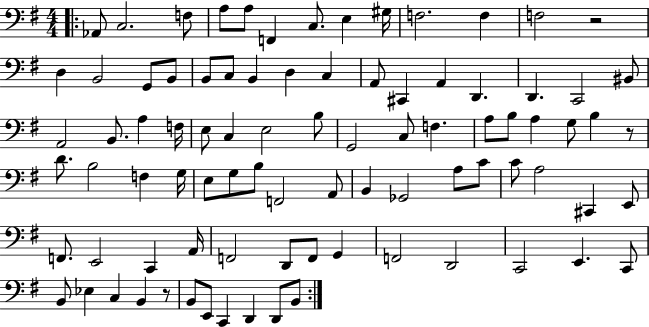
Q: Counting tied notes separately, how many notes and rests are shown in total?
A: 87